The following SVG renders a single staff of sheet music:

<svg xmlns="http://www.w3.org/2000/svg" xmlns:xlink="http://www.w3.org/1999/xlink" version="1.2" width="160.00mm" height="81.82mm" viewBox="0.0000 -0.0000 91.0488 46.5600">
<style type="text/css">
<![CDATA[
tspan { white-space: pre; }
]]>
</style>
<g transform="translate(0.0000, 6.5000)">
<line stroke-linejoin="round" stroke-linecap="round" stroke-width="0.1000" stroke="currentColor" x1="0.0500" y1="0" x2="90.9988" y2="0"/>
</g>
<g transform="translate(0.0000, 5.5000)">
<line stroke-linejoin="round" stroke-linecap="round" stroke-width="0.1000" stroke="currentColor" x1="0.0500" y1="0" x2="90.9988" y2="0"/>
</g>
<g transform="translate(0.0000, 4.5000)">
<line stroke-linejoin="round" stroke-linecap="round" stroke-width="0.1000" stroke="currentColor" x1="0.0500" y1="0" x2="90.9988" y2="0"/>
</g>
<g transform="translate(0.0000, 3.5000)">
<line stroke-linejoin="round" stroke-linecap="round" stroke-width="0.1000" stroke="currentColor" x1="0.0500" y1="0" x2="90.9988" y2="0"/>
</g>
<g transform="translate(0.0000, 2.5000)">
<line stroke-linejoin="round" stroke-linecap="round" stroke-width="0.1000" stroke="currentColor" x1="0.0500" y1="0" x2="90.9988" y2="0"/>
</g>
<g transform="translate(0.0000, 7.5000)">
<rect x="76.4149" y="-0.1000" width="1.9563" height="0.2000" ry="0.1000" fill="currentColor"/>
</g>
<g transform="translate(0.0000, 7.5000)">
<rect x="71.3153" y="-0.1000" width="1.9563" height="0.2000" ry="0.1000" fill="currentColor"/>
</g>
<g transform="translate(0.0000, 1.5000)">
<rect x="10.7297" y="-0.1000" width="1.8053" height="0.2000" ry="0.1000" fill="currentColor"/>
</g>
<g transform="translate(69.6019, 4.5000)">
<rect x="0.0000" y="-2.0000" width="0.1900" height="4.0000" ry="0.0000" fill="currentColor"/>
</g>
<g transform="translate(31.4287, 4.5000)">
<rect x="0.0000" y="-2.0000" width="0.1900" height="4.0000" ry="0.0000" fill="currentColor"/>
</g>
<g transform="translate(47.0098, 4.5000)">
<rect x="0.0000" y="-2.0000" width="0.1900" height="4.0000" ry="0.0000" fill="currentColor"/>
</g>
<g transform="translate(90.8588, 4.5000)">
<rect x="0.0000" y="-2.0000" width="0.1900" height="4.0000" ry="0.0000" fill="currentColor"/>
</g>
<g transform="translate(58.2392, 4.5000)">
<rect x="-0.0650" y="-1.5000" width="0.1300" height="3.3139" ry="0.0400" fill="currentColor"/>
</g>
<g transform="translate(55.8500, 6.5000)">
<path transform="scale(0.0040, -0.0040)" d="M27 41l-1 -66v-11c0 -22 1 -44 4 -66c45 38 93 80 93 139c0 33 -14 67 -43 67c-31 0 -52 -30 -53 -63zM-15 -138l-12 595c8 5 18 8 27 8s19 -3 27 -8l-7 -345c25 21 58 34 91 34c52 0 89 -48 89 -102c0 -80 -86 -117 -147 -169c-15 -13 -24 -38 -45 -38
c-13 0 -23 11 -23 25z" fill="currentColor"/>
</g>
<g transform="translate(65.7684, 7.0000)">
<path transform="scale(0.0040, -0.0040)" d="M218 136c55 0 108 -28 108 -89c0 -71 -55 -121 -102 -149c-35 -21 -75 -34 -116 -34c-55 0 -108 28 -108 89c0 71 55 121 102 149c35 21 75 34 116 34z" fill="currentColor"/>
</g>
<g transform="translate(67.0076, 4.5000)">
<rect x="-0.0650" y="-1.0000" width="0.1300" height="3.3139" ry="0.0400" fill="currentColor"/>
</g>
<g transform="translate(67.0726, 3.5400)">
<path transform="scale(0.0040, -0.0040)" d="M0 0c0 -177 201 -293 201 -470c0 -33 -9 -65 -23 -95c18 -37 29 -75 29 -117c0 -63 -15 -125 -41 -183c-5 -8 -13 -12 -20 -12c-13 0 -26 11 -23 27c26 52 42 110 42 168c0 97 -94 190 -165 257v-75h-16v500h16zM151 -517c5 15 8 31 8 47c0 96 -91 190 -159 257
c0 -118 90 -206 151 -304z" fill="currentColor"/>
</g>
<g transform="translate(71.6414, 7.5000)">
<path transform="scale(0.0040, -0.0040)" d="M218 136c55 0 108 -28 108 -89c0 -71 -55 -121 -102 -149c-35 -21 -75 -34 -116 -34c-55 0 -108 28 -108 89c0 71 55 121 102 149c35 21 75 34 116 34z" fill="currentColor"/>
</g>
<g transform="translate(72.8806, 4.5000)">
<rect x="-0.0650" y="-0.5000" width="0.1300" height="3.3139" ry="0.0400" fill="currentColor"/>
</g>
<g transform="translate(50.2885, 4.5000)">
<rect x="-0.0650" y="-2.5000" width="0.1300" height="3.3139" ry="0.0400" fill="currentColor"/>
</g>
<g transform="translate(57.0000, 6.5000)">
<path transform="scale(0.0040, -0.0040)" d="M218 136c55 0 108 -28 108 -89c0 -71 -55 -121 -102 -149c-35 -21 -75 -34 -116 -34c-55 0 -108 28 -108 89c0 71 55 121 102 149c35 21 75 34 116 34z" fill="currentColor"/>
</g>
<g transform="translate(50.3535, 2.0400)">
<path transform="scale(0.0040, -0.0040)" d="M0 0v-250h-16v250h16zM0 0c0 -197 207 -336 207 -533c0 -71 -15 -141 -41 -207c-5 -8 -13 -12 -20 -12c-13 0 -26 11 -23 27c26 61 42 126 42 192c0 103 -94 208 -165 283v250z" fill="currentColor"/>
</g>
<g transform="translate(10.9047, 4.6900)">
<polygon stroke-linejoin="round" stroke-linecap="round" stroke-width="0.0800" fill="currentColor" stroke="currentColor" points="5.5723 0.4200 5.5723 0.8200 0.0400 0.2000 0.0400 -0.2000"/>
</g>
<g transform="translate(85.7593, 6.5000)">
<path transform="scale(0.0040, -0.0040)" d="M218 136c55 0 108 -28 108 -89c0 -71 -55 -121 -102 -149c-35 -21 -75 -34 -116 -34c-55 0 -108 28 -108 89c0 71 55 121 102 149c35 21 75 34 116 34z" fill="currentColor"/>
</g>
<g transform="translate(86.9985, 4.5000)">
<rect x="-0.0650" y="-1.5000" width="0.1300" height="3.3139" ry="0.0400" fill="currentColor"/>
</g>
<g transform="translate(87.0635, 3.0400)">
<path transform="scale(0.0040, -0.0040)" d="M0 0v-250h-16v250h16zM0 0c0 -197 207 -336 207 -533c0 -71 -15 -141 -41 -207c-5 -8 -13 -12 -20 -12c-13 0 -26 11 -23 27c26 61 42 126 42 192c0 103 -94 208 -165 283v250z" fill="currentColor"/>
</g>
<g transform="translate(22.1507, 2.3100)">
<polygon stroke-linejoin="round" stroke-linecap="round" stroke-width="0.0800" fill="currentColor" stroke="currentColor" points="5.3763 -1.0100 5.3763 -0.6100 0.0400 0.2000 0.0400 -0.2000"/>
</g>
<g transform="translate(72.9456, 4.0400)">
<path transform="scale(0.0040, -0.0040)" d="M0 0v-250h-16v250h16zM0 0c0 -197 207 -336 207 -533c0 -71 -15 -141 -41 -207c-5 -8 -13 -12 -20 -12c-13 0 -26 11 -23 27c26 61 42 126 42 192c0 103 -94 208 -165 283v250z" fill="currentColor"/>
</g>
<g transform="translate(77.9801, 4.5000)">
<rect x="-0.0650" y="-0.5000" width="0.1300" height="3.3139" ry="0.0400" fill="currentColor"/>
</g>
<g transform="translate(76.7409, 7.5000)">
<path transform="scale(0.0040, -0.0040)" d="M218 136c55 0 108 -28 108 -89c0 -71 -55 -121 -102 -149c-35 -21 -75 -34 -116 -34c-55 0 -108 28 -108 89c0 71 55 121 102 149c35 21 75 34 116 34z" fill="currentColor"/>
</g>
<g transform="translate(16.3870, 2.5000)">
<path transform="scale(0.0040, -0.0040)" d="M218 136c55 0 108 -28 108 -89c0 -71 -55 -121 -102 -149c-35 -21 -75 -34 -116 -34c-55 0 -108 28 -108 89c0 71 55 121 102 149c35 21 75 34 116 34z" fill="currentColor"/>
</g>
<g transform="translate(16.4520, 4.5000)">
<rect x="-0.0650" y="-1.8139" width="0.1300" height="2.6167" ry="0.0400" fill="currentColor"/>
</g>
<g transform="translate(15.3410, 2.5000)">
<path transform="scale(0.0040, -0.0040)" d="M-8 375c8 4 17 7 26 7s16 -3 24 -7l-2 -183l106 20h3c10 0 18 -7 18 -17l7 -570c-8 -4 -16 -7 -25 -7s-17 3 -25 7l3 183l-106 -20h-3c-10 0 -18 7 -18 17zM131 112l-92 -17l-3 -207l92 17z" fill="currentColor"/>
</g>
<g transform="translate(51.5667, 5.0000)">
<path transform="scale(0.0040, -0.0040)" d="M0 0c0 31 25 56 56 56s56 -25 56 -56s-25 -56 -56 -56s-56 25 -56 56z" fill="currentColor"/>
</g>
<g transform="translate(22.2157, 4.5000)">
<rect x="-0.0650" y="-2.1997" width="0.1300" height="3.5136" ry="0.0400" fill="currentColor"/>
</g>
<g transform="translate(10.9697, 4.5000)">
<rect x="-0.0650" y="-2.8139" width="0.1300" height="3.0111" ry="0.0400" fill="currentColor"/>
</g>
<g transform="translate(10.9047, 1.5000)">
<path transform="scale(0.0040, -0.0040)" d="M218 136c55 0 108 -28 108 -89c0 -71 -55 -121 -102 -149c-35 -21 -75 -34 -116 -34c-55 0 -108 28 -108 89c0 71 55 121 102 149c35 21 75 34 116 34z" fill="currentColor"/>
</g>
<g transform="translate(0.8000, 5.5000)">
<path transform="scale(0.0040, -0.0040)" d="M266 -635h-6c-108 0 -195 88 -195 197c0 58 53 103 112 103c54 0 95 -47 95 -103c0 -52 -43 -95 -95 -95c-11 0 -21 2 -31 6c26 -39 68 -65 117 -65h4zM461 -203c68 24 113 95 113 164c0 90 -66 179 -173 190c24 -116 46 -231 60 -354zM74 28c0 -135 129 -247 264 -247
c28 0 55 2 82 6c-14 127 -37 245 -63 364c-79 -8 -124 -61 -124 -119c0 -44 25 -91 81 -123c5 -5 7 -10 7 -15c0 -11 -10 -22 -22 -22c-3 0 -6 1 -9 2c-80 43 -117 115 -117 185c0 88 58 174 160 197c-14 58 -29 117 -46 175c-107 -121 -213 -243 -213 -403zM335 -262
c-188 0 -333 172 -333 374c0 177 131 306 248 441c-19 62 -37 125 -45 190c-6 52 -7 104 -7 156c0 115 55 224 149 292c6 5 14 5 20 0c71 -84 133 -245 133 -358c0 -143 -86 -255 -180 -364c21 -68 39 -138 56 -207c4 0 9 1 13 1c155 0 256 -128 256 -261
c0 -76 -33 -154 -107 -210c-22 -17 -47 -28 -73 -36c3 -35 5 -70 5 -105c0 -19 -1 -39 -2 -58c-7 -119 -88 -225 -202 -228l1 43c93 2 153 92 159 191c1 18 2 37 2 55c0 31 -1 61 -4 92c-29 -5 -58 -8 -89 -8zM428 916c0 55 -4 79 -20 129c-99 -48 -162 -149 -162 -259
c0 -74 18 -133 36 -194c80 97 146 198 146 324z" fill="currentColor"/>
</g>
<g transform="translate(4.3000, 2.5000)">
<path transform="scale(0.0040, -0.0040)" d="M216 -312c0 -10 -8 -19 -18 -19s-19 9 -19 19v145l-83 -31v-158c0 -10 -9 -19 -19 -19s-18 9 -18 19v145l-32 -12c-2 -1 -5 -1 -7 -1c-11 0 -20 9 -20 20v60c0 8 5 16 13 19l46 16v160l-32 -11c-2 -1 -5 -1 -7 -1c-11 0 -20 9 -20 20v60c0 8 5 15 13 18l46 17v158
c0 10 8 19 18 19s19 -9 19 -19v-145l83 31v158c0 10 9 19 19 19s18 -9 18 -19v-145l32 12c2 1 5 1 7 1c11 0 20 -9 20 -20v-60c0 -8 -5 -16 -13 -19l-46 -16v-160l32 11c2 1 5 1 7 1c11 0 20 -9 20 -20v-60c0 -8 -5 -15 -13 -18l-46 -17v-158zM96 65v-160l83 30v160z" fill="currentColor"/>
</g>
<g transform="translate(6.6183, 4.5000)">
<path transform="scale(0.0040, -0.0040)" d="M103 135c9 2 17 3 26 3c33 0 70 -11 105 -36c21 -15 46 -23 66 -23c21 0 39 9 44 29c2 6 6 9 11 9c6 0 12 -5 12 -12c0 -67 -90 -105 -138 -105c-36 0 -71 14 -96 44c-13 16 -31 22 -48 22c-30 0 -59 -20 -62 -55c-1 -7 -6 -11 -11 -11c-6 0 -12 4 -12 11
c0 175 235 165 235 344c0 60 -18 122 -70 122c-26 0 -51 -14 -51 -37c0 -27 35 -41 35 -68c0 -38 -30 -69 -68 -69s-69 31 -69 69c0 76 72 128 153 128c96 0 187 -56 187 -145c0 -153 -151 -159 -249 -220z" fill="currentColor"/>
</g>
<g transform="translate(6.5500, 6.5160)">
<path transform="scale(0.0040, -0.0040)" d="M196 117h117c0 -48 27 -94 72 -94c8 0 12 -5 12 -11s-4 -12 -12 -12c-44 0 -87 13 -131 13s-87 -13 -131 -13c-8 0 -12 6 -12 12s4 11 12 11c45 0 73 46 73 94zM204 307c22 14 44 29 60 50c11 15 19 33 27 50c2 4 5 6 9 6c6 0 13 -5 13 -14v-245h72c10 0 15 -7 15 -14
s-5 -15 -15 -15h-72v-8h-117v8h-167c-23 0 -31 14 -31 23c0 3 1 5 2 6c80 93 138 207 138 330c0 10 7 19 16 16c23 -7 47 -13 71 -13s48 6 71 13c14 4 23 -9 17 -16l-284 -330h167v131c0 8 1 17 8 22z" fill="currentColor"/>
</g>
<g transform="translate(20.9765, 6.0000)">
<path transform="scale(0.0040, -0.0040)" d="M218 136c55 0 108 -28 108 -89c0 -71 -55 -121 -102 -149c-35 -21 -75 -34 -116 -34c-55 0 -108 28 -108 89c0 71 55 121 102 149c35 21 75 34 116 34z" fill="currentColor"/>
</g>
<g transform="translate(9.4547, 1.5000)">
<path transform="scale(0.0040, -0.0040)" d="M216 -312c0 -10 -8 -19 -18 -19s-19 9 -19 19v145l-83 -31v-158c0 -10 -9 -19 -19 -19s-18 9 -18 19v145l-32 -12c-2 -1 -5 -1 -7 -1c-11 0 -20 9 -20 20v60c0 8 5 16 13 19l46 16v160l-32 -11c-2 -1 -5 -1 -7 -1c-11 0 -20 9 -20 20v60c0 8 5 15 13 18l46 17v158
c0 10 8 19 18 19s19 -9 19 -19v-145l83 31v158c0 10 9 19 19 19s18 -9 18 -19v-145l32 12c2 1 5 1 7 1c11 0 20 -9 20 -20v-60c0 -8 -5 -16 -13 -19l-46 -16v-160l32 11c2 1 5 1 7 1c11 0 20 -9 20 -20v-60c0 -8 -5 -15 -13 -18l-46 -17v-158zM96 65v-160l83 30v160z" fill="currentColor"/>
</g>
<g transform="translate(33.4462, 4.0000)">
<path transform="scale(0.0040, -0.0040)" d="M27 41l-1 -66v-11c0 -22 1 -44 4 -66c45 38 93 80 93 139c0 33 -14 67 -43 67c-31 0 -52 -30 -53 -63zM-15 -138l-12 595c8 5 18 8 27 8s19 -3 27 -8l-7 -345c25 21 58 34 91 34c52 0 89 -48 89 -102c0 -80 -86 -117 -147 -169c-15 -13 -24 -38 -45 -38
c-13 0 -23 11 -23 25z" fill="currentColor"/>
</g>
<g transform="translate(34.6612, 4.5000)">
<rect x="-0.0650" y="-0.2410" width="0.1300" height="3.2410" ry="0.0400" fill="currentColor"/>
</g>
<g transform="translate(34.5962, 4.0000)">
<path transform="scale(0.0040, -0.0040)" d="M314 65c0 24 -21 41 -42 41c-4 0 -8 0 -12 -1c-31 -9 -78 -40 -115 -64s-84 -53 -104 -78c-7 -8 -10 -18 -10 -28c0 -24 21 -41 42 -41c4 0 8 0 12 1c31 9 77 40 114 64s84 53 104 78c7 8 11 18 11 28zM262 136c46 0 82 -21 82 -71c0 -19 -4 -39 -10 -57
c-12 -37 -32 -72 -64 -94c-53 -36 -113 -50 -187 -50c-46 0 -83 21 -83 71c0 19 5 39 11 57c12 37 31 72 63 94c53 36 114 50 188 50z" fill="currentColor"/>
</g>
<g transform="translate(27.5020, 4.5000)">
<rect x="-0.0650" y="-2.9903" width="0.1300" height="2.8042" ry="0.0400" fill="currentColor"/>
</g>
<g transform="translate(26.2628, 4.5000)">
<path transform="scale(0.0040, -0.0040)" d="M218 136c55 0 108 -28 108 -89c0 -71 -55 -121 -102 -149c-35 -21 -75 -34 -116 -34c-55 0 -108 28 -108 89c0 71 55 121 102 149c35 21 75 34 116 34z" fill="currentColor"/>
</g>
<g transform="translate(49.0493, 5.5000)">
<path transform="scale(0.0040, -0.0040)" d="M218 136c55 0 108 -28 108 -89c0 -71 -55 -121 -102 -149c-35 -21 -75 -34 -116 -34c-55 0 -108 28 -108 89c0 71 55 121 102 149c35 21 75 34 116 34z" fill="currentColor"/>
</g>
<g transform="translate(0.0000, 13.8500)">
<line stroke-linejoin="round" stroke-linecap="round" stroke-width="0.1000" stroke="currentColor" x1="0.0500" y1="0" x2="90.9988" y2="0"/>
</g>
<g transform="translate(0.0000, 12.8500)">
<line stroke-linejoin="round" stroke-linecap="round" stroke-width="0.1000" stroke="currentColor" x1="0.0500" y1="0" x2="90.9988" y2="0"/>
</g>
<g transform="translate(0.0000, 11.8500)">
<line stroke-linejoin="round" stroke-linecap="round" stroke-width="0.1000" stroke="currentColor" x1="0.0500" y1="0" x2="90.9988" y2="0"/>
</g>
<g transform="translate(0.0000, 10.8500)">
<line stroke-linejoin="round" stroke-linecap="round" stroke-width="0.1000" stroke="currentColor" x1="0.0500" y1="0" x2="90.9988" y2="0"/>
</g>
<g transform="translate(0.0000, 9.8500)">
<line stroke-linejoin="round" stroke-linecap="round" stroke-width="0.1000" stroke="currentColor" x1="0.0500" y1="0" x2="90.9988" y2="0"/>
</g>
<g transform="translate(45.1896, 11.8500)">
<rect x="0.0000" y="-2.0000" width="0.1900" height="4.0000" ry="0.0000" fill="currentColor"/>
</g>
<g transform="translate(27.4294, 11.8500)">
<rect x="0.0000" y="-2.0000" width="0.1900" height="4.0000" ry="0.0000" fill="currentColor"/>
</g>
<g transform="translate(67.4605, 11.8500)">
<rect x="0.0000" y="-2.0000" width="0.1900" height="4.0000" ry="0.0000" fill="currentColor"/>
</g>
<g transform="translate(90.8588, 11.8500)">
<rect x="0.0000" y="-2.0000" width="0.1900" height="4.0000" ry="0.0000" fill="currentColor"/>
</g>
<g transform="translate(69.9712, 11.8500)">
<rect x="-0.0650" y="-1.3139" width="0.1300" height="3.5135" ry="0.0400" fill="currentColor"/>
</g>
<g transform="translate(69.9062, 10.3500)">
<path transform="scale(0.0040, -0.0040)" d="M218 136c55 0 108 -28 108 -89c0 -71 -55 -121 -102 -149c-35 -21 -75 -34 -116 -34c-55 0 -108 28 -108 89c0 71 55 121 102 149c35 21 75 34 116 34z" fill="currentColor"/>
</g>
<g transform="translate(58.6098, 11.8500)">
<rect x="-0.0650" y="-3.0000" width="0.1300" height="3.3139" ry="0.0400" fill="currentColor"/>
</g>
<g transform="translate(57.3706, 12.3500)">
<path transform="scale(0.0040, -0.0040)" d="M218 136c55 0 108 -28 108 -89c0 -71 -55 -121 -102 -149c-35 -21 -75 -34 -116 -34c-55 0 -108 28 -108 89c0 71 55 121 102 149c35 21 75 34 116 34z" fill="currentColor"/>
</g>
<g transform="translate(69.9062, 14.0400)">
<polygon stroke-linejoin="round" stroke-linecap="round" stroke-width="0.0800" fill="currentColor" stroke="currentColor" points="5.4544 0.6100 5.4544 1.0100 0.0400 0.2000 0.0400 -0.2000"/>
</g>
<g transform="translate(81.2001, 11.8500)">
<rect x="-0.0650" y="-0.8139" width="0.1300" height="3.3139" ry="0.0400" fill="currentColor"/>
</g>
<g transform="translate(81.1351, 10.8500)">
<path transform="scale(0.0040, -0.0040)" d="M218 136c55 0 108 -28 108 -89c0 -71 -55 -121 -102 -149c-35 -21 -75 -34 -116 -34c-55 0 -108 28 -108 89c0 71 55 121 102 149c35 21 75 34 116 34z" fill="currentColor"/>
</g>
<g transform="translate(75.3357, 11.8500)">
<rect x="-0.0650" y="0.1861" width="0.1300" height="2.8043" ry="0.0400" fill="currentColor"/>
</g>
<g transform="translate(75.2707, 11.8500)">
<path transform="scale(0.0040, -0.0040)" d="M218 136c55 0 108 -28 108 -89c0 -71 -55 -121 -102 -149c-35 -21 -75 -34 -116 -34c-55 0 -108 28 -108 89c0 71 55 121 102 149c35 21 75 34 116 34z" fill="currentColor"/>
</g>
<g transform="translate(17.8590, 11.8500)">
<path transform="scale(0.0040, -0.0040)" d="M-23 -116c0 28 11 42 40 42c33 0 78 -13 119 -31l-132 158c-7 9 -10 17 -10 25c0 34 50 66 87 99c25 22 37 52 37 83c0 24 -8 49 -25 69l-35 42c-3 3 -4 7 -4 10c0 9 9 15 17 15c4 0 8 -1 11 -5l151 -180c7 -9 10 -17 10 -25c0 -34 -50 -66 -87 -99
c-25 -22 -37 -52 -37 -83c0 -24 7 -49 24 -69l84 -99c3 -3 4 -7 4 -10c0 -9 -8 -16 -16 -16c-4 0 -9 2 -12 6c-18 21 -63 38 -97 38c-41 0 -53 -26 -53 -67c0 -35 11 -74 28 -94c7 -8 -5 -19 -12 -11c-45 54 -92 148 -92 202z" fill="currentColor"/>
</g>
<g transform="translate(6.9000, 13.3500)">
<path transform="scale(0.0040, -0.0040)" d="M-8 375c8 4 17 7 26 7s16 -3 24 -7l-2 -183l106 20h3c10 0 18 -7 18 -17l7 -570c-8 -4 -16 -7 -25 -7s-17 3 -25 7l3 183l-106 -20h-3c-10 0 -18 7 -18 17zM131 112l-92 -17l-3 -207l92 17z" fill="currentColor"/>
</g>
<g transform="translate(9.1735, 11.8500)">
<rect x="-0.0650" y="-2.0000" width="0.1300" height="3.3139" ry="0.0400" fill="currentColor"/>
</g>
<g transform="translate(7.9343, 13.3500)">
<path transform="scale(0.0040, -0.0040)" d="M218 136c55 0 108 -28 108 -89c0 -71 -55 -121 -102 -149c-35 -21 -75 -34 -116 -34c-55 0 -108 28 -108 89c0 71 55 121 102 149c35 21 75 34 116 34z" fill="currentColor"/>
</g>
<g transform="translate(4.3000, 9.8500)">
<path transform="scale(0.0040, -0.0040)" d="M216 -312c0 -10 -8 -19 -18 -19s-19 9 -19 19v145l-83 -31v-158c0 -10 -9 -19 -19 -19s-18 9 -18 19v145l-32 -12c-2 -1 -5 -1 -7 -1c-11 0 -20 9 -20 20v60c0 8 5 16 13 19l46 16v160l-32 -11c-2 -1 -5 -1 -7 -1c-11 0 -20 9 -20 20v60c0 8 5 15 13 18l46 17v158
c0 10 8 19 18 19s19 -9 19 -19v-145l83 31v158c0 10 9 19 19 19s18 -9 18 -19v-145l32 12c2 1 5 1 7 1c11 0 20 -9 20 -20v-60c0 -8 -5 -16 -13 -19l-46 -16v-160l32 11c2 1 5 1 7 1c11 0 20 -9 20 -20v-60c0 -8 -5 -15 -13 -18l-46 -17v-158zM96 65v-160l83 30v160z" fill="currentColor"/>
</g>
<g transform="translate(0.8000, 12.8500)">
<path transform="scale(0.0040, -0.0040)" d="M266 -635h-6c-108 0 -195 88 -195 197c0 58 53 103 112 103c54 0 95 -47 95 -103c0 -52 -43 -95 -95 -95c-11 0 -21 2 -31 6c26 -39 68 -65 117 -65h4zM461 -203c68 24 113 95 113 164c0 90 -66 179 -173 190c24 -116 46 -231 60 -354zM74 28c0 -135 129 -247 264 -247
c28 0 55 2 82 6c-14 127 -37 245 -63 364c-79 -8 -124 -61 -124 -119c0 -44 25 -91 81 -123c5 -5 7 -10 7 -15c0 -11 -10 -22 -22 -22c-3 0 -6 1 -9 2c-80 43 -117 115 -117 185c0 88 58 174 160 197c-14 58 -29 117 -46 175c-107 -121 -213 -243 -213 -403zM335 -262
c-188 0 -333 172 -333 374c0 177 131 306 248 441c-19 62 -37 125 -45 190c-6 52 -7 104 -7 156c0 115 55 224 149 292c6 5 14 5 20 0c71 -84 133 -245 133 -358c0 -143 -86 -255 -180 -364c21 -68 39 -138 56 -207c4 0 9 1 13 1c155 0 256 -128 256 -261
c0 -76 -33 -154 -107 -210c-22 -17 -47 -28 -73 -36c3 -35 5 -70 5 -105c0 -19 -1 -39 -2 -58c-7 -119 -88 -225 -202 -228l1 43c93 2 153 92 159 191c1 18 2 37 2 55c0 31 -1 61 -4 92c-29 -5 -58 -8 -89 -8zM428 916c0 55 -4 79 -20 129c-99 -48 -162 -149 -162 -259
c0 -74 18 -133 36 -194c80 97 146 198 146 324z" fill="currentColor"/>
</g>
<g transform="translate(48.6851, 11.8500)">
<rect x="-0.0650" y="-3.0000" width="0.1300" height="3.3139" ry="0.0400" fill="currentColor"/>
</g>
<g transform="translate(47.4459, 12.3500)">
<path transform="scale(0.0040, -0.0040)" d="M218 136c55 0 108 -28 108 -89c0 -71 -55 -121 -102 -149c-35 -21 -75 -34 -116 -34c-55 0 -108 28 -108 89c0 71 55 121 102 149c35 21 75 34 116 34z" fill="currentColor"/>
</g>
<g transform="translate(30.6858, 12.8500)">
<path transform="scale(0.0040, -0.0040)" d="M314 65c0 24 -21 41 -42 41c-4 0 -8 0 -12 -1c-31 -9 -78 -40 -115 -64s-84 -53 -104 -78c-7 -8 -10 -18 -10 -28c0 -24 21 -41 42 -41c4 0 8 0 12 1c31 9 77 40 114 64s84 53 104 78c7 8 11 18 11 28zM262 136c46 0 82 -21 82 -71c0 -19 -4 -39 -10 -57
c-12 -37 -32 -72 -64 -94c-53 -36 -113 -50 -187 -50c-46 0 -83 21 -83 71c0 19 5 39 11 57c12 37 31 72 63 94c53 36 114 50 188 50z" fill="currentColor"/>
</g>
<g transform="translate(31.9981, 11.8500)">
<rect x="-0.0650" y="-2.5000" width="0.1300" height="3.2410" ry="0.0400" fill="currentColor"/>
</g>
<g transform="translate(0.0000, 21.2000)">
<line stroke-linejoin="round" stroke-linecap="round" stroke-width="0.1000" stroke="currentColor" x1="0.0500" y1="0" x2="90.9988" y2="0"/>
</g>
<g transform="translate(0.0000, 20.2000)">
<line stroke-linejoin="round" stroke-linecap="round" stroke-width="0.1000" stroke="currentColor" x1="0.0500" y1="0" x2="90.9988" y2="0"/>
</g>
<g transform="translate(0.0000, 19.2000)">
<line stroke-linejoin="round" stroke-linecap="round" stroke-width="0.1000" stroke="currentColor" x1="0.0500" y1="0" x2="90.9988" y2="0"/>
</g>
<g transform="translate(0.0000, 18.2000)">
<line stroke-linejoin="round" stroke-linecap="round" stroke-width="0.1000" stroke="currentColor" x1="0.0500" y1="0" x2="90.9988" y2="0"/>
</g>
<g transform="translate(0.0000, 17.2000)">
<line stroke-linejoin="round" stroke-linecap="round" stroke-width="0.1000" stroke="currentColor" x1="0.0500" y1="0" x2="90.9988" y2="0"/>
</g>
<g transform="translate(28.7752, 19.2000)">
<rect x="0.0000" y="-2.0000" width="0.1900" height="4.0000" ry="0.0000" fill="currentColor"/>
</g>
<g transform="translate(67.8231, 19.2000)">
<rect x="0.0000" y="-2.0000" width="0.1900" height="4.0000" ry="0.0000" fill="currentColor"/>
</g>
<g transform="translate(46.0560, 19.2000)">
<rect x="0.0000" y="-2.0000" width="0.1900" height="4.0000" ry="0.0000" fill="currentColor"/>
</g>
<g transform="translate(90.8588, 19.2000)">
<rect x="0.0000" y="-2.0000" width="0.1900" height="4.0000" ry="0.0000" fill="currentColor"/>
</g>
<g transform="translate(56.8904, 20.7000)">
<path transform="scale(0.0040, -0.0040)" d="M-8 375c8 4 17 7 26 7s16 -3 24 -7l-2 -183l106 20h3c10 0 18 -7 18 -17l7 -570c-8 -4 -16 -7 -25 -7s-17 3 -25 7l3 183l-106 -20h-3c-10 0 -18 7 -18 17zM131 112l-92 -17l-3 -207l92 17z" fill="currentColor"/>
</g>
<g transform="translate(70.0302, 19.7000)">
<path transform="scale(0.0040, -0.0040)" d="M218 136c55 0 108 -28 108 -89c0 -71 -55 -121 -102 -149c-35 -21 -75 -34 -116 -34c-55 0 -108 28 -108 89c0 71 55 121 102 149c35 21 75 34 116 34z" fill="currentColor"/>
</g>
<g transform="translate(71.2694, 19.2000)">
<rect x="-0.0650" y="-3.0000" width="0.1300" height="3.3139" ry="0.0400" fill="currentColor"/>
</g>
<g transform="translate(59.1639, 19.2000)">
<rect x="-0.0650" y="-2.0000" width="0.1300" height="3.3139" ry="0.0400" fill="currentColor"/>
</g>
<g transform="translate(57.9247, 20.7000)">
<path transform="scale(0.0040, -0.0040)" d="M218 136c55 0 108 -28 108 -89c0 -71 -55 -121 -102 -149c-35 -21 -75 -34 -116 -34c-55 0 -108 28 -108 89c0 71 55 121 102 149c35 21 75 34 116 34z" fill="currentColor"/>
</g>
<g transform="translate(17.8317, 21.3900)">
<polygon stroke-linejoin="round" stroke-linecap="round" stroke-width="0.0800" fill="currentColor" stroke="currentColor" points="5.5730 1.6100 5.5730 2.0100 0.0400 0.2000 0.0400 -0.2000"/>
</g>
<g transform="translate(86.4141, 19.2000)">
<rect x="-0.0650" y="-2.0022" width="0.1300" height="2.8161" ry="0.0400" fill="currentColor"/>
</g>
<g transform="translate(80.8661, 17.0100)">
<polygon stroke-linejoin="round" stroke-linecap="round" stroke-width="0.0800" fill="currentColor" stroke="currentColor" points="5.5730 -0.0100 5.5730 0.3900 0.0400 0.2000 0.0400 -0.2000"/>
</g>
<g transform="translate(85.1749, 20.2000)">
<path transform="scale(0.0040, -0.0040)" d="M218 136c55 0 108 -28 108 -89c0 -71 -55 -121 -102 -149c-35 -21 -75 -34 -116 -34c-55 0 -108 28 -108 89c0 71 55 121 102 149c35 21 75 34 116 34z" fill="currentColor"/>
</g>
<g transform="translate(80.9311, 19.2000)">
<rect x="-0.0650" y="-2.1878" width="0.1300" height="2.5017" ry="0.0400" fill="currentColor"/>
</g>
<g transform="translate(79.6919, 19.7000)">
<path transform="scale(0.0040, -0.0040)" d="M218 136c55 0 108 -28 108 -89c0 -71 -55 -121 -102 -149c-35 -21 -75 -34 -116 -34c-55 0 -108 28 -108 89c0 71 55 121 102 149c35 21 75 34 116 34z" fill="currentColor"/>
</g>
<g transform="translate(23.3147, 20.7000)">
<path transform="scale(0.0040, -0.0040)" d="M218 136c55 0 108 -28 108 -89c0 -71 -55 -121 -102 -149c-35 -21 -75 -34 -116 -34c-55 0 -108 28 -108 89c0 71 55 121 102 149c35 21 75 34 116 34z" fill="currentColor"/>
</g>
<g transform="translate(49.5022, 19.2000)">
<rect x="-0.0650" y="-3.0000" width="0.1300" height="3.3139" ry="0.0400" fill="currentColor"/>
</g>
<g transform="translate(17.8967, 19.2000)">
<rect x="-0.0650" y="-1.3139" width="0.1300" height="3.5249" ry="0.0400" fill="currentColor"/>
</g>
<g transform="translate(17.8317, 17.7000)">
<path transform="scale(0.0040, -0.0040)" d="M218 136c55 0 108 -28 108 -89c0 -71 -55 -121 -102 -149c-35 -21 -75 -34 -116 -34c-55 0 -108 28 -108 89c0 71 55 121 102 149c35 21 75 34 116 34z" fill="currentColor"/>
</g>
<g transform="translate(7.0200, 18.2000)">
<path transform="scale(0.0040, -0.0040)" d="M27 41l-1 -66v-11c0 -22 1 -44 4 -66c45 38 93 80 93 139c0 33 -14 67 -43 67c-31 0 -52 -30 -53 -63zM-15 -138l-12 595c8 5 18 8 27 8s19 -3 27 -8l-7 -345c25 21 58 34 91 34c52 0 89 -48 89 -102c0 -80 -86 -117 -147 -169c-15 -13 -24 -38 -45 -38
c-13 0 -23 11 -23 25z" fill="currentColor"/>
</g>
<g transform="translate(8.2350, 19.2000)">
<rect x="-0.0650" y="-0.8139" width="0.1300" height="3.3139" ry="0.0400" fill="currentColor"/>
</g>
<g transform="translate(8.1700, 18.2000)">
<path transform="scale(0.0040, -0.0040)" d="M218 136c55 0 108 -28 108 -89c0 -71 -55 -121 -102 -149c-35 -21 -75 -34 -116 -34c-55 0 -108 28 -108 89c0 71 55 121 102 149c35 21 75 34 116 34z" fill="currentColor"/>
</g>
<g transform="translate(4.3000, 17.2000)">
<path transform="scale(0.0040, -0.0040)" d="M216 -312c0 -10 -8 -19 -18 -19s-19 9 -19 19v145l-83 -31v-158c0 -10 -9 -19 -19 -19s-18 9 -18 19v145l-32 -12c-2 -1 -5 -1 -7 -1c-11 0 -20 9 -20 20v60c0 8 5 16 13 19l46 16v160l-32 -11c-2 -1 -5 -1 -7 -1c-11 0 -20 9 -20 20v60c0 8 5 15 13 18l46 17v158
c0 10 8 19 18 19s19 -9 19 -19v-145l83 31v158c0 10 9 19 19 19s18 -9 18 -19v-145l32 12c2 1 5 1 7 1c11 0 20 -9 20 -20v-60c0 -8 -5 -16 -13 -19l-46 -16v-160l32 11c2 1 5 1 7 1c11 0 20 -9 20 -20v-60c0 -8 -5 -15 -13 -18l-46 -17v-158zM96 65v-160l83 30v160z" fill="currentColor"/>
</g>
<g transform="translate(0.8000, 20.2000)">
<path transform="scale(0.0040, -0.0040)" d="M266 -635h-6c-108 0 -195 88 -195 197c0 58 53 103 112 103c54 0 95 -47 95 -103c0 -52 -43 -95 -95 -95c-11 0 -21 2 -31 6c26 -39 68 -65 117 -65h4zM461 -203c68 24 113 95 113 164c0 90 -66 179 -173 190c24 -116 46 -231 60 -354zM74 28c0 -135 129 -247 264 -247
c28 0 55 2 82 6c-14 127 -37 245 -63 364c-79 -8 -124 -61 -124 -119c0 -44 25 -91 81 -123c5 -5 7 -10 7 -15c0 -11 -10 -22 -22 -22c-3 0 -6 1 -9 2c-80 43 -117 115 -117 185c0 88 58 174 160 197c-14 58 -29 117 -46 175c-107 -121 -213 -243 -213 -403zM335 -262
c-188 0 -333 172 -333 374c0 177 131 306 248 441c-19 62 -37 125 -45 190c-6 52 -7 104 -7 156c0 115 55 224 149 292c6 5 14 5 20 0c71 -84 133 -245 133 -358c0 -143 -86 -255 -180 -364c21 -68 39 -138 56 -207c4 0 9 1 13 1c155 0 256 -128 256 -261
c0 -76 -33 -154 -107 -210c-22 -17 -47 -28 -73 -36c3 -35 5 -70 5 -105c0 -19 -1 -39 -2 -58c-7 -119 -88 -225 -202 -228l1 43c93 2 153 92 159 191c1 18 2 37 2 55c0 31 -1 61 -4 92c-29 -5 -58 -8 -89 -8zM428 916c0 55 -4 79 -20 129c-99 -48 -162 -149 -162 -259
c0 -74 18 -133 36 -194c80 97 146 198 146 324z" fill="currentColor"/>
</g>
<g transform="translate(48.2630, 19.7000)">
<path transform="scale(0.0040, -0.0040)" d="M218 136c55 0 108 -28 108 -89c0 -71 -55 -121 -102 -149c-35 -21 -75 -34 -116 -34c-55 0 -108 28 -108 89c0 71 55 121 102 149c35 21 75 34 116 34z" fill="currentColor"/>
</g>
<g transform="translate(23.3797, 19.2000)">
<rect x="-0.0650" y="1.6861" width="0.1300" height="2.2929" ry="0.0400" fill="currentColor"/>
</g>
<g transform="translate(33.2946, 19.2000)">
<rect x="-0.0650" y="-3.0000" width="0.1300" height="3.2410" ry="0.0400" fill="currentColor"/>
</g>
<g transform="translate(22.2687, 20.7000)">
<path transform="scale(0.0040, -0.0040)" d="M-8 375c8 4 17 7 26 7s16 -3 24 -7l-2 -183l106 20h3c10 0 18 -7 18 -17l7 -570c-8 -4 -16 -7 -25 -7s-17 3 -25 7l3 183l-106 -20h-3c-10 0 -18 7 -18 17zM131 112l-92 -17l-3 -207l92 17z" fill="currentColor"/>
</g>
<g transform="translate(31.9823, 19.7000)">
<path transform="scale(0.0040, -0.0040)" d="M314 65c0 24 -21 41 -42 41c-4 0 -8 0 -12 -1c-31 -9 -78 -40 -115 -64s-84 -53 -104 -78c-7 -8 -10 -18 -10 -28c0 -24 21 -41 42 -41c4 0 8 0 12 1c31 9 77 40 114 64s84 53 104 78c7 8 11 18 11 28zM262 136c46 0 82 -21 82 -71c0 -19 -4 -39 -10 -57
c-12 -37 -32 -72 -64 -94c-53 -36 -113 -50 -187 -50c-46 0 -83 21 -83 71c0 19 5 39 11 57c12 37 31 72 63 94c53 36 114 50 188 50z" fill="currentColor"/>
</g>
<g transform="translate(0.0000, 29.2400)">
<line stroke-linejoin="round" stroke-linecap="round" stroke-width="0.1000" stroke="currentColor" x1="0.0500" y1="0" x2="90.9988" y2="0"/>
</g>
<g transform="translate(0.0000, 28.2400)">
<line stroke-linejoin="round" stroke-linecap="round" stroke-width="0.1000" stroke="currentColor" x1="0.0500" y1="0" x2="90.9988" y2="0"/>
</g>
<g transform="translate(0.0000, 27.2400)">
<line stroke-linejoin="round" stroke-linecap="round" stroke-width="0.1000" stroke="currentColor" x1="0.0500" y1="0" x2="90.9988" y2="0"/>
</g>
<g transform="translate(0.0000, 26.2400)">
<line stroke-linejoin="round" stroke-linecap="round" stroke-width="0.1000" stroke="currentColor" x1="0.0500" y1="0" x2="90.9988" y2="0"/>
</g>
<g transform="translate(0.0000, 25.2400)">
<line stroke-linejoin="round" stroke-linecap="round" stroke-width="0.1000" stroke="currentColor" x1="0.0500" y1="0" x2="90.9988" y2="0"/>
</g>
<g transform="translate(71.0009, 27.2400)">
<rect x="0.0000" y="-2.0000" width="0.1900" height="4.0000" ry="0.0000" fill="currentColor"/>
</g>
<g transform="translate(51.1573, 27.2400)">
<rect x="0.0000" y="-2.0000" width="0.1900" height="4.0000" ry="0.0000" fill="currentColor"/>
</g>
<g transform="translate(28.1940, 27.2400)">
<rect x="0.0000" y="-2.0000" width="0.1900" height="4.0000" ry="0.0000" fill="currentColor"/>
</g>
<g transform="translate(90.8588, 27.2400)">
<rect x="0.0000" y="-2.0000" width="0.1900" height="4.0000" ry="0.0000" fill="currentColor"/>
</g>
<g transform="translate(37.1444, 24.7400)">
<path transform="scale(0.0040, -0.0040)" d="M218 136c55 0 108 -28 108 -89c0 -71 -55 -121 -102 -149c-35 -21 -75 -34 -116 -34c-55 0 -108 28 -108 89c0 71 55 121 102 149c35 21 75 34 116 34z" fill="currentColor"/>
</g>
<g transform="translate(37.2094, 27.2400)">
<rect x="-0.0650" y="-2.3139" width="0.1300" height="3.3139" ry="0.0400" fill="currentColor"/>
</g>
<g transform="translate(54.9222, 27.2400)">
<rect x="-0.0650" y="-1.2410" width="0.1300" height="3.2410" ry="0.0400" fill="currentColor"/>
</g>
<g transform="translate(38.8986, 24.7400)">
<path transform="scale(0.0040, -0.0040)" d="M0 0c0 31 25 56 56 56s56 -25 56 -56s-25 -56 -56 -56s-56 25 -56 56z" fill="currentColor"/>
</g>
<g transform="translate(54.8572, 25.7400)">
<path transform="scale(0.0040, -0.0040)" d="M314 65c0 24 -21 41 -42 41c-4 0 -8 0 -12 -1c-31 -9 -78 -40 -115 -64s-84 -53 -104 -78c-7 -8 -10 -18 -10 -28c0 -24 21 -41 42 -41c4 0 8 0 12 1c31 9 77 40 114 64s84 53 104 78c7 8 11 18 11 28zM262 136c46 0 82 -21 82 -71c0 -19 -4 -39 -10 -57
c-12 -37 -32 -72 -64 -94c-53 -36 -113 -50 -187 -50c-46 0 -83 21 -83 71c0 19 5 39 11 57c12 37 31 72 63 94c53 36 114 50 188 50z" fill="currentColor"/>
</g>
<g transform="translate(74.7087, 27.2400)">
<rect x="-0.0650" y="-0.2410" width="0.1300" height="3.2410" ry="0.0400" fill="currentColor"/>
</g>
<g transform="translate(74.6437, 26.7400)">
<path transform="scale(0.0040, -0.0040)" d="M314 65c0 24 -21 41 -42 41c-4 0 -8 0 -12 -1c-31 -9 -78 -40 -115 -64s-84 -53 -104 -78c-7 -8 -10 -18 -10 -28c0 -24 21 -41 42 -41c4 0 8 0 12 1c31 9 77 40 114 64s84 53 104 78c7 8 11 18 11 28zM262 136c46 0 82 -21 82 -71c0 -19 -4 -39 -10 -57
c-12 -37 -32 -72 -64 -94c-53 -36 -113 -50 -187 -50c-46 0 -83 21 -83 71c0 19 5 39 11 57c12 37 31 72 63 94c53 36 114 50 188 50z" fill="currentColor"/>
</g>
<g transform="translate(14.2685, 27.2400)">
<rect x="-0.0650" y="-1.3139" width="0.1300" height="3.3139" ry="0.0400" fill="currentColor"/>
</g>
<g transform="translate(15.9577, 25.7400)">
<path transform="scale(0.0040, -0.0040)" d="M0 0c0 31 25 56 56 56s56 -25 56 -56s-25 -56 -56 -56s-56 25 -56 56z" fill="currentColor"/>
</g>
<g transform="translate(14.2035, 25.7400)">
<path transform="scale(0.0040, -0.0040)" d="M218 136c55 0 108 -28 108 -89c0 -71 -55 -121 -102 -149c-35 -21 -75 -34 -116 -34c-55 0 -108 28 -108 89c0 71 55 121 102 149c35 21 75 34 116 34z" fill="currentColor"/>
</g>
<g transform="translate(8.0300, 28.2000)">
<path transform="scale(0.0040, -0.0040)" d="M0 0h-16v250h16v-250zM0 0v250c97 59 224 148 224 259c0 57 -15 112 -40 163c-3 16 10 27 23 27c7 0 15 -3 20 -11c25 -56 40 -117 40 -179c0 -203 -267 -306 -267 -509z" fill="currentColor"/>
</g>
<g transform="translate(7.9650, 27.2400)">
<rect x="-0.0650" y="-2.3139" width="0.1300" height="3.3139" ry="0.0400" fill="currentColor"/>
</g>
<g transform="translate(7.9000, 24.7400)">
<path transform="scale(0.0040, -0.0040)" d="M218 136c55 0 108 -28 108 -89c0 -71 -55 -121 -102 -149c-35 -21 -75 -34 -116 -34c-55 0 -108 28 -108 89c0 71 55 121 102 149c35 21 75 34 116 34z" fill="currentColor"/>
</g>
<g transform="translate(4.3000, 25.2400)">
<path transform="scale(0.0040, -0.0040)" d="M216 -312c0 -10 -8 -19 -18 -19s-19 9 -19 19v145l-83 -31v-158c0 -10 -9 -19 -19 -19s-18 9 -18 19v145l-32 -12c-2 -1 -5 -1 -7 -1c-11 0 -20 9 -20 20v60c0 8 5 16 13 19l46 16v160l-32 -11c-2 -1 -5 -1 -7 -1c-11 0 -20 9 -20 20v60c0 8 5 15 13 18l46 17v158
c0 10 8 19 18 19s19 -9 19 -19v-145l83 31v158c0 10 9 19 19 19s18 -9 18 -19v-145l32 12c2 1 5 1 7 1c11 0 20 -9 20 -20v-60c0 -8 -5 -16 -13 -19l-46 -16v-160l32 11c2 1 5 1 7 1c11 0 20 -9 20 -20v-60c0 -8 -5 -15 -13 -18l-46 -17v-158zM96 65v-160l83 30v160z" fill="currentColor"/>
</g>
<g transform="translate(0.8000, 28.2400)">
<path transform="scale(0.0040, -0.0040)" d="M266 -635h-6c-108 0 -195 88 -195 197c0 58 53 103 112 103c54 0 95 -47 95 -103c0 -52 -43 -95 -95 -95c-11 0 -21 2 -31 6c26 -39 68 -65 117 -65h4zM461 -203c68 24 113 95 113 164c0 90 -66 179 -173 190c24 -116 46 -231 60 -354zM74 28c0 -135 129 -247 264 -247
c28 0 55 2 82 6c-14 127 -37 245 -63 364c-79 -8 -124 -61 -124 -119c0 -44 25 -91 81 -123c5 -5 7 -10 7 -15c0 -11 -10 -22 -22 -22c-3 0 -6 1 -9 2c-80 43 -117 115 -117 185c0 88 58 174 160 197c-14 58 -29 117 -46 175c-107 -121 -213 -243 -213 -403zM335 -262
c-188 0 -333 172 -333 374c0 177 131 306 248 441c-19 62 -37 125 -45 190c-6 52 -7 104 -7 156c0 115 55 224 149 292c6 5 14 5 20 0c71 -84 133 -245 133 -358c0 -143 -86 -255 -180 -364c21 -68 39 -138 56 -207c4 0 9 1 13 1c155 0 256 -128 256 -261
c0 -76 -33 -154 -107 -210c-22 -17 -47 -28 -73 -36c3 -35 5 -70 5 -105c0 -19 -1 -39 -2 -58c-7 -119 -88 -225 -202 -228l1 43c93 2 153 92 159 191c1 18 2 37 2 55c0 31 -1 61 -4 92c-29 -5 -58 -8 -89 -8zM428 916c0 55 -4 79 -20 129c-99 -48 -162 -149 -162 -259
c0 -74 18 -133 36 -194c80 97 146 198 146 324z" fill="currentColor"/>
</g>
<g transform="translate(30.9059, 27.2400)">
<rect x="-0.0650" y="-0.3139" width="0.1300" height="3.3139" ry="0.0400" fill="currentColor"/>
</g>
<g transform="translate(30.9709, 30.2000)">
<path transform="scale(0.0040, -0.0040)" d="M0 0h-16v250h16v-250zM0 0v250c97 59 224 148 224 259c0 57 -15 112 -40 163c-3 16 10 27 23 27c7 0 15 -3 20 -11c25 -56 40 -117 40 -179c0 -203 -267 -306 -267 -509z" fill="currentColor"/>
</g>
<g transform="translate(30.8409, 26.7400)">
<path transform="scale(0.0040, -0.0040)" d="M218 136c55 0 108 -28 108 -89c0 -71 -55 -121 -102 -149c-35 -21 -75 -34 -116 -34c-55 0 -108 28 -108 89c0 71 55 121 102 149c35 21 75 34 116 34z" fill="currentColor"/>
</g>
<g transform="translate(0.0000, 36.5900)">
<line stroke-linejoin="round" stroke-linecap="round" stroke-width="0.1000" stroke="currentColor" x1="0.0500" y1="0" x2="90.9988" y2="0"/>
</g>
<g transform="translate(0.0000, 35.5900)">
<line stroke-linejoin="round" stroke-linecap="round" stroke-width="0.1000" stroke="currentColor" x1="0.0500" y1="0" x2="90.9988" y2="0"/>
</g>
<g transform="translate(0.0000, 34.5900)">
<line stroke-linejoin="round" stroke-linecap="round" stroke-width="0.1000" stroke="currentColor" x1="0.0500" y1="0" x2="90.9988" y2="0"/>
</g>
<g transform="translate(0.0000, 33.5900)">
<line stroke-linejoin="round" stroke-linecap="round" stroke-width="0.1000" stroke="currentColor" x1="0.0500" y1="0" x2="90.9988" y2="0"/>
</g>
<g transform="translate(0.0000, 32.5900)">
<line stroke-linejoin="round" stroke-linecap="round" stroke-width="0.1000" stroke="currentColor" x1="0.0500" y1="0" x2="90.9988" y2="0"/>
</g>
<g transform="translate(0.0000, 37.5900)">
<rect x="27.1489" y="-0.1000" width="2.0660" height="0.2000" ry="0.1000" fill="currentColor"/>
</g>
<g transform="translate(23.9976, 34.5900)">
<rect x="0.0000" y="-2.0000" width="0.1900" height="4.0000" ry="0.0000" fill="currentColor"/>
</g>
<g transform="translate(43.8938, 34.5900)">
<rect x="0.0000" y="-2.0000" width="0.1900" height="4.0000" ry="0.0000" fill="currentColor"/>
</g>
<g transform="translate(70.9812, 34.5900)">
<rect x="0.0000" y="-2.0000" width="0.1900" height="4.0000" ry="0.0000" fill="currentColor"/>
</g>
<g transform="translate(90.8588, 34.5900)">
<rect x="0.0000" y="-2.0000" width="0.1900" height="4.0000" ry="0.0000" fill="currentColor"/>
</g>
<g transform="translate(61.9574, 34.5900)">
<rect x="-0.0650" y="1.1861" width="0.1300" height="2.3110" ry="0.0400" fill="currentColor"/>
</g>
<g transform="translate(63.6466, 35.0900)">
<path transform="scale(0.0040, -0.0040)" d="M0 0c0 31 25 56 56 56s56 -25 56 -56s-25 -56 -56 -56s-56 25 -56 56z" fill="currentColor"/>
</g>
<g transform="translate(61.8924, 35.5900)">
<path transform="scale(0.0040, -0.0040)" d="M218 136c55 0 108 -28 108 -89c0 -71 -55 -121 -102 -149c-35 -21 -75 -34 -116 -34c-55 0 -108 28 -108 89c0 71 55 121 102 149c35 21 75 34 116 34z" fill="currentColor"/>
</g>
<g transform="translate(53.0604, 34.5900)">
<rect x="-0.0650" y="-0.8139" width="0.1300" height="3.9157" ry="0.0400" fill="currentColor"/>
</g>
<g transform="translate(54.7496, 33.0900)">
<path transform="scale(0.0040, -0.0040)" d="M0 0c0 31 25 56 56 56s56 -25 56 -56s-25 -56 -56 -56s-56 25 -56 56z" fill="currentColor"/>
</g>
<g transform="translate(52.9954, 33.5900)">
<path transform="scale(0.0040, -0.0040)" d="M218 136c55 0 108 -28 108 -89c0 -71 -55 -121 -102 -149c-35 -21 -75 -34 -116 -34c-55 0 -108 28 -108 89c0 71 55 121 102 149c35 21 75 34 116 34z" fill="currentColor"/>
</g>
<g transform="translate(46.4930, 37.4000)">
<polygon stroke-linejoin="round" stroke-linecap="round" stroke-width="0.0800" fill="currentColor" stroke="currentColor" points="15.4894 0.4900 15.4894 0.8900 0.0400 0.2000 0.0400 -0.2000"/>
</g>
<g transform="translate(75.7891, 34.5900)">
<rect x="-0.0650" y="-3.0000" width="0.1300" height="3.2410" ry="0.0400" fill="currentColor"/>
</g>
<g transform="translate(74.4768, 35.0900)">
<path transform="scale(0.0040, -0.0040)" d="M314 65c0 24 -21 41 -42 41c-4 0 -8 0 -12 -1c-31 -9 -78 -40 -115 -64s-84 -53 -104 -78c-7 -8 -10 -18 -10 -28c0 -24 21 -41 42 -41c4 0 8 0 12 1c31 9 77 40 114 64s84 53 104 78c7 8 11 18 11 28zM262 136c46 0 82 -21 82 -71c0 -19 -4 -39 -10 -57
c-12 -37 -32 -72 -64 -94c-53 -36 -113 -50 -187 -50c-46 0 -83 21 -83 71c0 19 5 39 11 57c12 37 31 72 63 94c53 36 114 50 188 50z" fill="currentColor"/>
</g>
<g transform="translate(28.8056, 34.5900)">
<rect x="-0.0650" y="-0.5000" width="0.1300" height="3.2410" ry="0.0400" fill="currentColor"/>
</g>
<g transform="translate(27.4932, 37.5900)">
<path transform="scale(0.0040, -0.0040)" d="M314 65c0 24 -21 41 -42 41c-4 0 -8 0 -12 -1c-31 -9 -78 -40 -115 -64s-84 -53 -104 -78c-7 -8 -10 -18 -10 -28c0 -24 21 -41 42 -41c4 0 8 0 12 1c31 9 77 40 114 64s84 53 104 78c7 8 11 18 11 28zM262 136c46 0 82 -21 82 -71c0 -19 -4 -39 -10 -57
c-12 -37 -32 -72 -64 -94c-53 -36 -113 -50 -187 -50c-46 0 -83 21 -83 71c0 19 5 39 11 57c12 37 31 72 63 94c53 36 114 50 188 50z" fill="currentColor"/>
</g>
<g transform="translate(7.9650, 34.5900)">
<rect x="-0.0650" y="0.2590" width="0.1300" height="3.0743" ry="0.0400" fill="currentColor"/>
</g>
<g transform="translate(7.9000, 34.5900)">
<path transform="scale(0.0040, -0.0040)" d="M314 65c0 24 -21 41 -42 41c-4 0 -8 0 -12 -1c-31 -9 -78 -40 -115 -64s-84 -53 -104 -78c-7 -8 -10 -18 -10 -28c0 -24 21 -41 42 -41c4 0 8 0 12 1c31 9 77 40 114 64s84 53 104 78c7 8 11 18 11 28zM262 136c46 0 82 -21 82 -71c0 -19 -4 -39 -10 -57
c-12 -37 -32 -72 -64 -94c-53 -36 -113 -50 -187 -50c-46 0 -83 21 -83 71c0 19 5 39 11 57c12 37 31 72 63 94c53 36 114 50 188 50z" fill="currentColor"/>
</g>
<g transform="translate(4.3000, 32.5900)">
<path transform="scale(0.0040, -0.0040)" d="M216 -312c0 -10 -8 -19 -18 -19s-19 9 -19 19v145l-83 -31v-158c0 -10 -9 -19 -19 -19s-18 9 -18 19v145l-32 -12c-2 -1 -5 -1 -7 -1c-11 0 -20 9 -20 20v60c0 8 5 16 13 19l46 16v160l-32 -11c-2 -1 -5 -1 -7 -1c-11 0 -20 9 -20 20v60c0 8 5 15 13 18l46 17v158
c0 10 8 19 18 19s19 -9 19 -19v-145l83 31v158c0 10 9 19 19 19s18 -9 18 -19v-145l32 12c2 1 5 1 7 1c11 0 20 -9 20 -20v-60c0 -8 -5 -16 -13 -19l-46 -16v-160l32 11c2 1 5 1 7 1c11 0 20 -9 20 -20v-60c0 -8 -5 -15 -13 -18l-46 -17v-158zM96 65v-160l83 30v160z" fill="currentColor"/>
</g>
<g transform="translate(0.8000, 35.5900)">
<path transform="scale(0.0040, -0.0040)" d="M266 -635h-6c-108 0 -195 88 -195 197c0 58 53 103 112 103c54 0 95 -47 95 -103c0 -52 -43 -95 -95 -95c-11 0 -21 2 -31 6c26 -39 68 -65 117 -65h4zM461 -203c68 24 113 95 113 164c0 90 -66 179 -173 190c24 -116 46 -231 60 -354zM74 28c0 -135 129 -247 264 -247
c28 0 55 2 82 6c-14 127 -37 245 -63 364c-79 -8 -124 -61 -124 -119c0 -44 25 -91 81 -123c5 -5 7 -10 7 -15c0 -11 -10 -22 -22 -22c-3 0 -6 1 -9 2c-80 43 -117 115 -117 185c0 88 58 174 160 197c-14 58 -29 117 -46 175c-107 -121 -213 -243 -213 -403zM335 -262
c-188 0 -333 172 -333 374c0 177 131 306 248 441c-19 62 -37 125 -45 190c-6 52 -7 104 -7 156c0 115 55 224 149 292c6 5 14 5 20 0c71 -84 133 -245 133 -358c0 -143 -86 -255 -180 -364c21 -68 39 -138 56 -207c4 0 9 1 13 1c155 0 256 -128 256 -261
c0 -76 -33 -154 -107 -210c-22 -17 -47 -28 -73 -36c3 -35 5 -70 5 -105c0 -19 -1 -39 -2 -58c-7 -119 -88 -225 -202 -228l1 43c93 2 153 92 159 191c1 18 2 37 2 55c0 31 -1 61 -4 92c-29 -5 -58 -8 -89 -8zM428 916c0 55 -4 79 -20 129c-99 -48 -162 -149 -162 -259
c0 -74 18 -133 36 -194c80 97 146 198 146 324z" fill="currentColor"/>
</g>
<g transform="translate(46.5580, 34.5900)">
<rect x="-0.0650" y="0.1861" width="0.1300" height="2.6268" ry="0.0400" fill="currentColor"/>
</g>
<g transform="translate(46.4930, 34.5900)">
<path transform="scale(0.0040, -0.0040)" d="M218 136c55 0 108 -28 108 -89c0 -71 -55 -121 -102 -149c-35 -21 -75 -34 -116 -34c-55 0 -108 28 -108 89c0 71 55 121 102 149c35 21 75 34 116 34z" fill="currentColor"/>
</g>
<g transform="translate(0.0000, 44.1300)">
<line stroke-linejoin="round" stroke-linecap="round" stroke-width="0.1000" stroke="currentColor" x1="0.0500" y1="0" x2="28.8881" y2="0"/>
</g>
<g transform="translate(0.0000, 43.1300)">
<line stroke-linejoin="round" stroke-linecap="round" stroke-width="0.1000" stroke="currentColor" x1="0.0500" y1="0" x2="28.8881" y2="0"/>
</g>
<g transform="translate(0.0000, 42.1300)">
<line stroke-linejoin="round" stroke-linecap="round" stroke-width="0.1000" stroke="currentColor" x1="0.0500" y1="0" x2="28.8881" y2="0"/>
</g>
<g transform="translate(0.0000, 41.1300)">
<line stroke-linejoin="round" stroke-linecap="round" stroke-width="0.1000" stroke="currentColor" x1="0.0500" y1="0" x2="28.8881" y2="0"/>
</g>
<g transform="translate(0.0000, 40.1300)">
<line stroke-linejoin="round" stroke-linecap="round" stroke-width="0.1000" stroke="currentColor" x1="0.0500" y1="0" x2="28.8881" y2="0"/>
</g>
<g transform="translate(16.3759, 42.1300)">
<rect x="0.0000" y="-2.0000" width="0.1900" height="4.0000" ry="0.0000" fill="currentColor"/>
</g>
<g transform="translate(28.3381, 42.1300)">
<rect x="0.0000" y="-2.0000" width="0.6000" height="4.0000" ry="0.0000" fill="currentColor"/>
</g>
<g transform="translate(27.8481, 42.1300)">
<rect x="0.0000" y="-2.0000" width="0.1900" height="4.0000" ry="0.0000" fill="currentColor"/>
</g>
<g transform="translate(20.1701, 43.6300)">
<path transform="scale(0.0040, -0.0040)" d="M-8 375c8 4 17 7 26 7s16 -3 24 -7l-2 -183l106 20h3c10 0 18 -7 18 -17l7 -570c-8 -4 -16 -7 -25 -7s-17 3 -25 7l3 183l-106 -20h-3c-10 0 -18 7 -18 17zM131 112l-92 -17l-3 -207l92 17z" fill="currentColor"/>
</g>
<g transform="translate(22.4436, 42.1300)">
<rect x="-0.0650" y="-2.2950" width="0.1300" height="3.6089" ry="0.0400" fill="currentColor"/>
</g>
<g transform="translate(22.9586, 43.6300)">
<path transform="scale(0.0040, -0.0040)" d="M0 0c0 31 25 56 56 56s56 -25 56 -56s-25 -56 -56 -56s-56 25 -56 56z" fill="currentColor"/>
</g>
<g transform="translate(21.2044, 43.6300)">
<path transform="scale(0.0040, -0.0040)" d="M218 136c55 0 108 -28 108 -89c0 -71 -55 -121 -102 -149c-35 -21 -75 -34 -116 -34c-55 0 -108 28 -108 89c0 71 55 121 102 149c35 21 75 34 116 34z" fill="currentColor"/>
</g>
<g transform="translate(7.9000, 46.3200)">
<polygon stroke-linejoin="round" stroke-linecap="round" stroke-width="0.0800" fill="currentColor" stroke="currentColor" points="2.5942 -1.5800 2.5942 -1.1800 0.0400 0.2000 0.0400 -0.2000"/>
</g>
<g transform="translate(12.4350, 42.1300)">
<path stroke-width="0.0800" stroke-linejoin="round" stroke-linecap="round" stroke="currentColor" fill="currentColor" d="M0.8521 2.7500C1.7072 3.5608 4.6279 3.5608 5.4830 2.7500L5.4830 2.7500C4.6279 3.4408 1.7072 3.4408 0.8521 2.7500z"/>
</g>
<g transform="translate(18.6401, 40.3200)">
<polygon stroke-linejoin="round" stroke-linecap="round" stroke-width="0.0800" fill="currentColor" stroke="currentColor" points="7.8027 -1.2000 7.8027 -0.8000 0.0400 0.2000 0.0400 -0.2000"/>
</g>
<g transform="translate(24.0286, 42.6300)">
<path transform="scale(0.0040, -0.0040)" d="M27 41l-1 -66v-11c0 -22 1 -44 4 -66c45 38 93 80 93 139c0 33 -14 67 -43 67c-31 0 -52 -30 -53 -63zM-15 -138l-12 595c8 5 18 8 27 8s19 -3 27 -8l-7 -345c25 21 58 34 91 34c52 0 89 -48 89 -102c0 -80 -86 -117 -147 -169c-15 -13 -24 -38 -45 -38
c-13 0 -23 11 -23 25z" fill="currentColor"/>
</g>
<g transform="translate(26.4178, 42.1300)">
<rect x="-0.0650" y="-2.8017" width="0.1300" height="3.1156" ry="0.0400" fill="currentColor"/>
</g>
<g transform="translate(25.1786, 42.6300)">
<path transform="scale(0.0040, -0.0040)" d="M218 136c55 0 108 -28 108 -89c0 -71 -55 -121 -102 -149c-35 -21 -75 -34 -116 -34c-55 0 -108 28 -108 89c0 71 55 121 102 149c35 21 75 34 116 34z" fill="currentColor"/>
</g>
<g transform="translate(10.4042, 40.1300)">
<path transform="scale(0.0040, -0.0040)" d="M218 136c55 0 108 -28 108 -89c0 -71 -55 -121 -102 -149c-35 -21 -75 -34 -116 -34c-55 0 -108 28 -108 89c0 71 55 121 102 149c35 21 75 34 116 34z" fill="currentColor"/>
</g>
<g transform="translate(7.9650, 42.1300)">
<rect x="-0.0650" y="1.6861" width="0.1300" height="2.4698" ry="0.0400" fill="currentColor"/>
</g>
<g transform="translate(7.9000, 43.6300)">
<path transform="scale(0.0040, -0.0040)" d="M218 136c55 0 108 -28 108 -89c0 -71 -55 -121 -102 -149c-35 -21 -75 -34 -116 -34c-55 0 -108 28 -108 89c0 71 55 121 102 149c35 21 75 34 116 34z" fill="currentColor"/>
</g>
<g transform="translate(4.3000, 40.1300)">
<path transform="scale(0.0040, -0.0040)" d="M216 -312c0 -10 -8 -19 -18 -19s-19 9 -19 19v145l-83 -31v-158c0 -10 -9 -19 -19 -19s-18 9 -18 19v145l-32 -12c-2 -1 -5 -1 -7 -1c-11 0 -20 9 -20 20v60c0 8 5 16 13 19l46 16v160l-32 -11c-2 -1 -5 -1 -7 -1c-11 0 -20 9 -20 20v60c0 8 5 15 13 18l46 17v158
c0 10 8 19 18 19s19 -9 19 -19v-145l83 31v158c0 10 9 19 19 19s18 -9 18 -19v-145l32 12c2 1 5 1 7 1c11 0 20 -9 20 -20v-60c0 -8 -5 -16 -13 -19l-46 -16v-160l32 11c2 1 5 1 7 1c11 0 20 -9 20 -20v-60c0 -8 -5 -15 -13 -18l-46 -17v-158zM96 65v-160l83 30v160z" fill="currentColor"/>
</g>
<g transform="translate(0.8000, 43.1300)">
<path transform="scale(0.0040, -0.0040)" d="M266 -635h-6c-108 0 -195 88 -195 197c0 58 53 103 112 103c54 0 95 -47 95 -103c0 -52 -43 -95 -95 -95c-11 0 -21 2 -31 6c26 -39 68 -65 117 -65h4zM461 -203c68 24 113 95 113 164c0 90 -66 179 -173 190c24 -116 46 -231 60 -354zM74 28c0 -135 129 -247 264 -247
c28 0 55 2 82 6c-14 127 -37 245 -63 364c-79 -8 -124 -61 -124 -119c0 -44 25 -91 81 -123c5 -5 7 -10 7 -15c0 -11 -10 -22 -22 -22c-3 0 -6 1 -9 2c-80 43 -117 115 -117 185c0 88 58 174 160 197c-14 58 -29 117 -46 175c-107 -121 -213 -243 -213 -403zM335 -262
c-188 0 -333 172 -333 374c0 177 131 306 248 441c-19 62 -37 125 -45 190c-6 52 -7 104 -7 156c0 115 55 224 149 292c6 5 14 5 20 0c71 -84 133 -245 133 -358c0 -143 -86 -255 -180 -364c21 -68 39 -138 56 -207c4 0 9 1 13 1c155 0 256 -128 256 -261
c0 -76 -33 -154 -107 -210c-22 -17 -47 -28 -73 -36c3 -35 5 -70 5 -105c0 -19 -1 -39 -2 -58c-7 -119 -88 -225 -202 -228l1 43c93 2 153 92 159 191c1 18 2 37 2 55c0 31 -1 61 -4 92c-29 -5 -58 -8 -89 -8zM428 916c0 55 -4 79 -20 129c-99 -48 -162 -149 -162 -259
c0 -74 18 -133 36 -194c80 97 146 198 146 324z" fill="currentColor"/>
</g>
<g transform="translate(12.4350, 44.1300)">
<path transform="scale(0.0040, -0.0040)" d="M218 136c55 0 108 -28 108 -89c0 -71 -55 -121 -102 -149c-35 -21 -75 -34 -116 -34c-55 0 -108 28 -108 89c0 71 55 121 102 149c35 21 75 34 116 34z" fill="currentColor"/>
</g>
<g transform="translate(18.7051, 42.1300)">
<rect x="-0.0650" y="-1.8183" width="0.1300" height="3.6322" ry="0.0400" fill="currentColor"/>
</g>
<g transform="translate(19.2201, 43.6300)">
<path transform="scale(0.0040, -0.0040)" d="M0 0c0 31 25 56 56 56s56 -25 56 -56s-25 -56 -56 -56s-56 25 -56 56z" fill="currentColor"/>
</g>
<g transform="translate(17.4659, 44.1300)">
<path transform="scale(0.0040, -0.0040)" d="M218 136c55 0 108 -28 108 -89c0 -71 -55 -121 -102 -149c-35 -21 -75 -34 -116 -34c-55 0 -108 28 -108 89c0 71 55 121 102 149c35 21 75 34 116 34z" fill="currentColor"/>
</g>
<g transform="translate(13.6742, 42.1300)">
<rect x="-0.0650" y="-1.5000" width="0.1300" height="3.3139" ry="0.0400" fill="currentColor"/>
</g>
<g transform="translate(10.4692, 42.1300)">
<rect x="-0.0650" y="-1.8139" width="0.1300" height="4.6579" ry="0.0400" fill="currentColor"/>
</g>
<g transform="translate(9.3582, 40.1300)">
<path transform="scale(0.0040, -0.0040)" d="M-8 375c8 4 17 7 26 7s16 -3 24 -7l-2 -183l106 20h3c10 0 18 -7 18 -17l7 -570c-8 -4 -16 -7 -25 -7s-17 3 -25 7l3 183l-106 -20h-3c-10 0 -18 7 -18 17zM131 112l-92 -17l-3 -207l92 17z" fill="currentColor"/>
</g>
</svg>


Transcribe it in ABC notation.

X:1
T:
M:2/4
L:1/8
K:G
^a =f ^F B | _c4 | G3/2 _E2 D/2 | C C2 E |
=F2 z2 | G4 | A2 A2 | e B d2 |
_d2 e =F | A4 | A2 =F2 | A2 A G |
g e3 | c g3 | e4 | c4 |
B4 | C4 | B d3/2 G3/2 | A4 |
F =f E2- | E3/2 =F3/2 _A |]